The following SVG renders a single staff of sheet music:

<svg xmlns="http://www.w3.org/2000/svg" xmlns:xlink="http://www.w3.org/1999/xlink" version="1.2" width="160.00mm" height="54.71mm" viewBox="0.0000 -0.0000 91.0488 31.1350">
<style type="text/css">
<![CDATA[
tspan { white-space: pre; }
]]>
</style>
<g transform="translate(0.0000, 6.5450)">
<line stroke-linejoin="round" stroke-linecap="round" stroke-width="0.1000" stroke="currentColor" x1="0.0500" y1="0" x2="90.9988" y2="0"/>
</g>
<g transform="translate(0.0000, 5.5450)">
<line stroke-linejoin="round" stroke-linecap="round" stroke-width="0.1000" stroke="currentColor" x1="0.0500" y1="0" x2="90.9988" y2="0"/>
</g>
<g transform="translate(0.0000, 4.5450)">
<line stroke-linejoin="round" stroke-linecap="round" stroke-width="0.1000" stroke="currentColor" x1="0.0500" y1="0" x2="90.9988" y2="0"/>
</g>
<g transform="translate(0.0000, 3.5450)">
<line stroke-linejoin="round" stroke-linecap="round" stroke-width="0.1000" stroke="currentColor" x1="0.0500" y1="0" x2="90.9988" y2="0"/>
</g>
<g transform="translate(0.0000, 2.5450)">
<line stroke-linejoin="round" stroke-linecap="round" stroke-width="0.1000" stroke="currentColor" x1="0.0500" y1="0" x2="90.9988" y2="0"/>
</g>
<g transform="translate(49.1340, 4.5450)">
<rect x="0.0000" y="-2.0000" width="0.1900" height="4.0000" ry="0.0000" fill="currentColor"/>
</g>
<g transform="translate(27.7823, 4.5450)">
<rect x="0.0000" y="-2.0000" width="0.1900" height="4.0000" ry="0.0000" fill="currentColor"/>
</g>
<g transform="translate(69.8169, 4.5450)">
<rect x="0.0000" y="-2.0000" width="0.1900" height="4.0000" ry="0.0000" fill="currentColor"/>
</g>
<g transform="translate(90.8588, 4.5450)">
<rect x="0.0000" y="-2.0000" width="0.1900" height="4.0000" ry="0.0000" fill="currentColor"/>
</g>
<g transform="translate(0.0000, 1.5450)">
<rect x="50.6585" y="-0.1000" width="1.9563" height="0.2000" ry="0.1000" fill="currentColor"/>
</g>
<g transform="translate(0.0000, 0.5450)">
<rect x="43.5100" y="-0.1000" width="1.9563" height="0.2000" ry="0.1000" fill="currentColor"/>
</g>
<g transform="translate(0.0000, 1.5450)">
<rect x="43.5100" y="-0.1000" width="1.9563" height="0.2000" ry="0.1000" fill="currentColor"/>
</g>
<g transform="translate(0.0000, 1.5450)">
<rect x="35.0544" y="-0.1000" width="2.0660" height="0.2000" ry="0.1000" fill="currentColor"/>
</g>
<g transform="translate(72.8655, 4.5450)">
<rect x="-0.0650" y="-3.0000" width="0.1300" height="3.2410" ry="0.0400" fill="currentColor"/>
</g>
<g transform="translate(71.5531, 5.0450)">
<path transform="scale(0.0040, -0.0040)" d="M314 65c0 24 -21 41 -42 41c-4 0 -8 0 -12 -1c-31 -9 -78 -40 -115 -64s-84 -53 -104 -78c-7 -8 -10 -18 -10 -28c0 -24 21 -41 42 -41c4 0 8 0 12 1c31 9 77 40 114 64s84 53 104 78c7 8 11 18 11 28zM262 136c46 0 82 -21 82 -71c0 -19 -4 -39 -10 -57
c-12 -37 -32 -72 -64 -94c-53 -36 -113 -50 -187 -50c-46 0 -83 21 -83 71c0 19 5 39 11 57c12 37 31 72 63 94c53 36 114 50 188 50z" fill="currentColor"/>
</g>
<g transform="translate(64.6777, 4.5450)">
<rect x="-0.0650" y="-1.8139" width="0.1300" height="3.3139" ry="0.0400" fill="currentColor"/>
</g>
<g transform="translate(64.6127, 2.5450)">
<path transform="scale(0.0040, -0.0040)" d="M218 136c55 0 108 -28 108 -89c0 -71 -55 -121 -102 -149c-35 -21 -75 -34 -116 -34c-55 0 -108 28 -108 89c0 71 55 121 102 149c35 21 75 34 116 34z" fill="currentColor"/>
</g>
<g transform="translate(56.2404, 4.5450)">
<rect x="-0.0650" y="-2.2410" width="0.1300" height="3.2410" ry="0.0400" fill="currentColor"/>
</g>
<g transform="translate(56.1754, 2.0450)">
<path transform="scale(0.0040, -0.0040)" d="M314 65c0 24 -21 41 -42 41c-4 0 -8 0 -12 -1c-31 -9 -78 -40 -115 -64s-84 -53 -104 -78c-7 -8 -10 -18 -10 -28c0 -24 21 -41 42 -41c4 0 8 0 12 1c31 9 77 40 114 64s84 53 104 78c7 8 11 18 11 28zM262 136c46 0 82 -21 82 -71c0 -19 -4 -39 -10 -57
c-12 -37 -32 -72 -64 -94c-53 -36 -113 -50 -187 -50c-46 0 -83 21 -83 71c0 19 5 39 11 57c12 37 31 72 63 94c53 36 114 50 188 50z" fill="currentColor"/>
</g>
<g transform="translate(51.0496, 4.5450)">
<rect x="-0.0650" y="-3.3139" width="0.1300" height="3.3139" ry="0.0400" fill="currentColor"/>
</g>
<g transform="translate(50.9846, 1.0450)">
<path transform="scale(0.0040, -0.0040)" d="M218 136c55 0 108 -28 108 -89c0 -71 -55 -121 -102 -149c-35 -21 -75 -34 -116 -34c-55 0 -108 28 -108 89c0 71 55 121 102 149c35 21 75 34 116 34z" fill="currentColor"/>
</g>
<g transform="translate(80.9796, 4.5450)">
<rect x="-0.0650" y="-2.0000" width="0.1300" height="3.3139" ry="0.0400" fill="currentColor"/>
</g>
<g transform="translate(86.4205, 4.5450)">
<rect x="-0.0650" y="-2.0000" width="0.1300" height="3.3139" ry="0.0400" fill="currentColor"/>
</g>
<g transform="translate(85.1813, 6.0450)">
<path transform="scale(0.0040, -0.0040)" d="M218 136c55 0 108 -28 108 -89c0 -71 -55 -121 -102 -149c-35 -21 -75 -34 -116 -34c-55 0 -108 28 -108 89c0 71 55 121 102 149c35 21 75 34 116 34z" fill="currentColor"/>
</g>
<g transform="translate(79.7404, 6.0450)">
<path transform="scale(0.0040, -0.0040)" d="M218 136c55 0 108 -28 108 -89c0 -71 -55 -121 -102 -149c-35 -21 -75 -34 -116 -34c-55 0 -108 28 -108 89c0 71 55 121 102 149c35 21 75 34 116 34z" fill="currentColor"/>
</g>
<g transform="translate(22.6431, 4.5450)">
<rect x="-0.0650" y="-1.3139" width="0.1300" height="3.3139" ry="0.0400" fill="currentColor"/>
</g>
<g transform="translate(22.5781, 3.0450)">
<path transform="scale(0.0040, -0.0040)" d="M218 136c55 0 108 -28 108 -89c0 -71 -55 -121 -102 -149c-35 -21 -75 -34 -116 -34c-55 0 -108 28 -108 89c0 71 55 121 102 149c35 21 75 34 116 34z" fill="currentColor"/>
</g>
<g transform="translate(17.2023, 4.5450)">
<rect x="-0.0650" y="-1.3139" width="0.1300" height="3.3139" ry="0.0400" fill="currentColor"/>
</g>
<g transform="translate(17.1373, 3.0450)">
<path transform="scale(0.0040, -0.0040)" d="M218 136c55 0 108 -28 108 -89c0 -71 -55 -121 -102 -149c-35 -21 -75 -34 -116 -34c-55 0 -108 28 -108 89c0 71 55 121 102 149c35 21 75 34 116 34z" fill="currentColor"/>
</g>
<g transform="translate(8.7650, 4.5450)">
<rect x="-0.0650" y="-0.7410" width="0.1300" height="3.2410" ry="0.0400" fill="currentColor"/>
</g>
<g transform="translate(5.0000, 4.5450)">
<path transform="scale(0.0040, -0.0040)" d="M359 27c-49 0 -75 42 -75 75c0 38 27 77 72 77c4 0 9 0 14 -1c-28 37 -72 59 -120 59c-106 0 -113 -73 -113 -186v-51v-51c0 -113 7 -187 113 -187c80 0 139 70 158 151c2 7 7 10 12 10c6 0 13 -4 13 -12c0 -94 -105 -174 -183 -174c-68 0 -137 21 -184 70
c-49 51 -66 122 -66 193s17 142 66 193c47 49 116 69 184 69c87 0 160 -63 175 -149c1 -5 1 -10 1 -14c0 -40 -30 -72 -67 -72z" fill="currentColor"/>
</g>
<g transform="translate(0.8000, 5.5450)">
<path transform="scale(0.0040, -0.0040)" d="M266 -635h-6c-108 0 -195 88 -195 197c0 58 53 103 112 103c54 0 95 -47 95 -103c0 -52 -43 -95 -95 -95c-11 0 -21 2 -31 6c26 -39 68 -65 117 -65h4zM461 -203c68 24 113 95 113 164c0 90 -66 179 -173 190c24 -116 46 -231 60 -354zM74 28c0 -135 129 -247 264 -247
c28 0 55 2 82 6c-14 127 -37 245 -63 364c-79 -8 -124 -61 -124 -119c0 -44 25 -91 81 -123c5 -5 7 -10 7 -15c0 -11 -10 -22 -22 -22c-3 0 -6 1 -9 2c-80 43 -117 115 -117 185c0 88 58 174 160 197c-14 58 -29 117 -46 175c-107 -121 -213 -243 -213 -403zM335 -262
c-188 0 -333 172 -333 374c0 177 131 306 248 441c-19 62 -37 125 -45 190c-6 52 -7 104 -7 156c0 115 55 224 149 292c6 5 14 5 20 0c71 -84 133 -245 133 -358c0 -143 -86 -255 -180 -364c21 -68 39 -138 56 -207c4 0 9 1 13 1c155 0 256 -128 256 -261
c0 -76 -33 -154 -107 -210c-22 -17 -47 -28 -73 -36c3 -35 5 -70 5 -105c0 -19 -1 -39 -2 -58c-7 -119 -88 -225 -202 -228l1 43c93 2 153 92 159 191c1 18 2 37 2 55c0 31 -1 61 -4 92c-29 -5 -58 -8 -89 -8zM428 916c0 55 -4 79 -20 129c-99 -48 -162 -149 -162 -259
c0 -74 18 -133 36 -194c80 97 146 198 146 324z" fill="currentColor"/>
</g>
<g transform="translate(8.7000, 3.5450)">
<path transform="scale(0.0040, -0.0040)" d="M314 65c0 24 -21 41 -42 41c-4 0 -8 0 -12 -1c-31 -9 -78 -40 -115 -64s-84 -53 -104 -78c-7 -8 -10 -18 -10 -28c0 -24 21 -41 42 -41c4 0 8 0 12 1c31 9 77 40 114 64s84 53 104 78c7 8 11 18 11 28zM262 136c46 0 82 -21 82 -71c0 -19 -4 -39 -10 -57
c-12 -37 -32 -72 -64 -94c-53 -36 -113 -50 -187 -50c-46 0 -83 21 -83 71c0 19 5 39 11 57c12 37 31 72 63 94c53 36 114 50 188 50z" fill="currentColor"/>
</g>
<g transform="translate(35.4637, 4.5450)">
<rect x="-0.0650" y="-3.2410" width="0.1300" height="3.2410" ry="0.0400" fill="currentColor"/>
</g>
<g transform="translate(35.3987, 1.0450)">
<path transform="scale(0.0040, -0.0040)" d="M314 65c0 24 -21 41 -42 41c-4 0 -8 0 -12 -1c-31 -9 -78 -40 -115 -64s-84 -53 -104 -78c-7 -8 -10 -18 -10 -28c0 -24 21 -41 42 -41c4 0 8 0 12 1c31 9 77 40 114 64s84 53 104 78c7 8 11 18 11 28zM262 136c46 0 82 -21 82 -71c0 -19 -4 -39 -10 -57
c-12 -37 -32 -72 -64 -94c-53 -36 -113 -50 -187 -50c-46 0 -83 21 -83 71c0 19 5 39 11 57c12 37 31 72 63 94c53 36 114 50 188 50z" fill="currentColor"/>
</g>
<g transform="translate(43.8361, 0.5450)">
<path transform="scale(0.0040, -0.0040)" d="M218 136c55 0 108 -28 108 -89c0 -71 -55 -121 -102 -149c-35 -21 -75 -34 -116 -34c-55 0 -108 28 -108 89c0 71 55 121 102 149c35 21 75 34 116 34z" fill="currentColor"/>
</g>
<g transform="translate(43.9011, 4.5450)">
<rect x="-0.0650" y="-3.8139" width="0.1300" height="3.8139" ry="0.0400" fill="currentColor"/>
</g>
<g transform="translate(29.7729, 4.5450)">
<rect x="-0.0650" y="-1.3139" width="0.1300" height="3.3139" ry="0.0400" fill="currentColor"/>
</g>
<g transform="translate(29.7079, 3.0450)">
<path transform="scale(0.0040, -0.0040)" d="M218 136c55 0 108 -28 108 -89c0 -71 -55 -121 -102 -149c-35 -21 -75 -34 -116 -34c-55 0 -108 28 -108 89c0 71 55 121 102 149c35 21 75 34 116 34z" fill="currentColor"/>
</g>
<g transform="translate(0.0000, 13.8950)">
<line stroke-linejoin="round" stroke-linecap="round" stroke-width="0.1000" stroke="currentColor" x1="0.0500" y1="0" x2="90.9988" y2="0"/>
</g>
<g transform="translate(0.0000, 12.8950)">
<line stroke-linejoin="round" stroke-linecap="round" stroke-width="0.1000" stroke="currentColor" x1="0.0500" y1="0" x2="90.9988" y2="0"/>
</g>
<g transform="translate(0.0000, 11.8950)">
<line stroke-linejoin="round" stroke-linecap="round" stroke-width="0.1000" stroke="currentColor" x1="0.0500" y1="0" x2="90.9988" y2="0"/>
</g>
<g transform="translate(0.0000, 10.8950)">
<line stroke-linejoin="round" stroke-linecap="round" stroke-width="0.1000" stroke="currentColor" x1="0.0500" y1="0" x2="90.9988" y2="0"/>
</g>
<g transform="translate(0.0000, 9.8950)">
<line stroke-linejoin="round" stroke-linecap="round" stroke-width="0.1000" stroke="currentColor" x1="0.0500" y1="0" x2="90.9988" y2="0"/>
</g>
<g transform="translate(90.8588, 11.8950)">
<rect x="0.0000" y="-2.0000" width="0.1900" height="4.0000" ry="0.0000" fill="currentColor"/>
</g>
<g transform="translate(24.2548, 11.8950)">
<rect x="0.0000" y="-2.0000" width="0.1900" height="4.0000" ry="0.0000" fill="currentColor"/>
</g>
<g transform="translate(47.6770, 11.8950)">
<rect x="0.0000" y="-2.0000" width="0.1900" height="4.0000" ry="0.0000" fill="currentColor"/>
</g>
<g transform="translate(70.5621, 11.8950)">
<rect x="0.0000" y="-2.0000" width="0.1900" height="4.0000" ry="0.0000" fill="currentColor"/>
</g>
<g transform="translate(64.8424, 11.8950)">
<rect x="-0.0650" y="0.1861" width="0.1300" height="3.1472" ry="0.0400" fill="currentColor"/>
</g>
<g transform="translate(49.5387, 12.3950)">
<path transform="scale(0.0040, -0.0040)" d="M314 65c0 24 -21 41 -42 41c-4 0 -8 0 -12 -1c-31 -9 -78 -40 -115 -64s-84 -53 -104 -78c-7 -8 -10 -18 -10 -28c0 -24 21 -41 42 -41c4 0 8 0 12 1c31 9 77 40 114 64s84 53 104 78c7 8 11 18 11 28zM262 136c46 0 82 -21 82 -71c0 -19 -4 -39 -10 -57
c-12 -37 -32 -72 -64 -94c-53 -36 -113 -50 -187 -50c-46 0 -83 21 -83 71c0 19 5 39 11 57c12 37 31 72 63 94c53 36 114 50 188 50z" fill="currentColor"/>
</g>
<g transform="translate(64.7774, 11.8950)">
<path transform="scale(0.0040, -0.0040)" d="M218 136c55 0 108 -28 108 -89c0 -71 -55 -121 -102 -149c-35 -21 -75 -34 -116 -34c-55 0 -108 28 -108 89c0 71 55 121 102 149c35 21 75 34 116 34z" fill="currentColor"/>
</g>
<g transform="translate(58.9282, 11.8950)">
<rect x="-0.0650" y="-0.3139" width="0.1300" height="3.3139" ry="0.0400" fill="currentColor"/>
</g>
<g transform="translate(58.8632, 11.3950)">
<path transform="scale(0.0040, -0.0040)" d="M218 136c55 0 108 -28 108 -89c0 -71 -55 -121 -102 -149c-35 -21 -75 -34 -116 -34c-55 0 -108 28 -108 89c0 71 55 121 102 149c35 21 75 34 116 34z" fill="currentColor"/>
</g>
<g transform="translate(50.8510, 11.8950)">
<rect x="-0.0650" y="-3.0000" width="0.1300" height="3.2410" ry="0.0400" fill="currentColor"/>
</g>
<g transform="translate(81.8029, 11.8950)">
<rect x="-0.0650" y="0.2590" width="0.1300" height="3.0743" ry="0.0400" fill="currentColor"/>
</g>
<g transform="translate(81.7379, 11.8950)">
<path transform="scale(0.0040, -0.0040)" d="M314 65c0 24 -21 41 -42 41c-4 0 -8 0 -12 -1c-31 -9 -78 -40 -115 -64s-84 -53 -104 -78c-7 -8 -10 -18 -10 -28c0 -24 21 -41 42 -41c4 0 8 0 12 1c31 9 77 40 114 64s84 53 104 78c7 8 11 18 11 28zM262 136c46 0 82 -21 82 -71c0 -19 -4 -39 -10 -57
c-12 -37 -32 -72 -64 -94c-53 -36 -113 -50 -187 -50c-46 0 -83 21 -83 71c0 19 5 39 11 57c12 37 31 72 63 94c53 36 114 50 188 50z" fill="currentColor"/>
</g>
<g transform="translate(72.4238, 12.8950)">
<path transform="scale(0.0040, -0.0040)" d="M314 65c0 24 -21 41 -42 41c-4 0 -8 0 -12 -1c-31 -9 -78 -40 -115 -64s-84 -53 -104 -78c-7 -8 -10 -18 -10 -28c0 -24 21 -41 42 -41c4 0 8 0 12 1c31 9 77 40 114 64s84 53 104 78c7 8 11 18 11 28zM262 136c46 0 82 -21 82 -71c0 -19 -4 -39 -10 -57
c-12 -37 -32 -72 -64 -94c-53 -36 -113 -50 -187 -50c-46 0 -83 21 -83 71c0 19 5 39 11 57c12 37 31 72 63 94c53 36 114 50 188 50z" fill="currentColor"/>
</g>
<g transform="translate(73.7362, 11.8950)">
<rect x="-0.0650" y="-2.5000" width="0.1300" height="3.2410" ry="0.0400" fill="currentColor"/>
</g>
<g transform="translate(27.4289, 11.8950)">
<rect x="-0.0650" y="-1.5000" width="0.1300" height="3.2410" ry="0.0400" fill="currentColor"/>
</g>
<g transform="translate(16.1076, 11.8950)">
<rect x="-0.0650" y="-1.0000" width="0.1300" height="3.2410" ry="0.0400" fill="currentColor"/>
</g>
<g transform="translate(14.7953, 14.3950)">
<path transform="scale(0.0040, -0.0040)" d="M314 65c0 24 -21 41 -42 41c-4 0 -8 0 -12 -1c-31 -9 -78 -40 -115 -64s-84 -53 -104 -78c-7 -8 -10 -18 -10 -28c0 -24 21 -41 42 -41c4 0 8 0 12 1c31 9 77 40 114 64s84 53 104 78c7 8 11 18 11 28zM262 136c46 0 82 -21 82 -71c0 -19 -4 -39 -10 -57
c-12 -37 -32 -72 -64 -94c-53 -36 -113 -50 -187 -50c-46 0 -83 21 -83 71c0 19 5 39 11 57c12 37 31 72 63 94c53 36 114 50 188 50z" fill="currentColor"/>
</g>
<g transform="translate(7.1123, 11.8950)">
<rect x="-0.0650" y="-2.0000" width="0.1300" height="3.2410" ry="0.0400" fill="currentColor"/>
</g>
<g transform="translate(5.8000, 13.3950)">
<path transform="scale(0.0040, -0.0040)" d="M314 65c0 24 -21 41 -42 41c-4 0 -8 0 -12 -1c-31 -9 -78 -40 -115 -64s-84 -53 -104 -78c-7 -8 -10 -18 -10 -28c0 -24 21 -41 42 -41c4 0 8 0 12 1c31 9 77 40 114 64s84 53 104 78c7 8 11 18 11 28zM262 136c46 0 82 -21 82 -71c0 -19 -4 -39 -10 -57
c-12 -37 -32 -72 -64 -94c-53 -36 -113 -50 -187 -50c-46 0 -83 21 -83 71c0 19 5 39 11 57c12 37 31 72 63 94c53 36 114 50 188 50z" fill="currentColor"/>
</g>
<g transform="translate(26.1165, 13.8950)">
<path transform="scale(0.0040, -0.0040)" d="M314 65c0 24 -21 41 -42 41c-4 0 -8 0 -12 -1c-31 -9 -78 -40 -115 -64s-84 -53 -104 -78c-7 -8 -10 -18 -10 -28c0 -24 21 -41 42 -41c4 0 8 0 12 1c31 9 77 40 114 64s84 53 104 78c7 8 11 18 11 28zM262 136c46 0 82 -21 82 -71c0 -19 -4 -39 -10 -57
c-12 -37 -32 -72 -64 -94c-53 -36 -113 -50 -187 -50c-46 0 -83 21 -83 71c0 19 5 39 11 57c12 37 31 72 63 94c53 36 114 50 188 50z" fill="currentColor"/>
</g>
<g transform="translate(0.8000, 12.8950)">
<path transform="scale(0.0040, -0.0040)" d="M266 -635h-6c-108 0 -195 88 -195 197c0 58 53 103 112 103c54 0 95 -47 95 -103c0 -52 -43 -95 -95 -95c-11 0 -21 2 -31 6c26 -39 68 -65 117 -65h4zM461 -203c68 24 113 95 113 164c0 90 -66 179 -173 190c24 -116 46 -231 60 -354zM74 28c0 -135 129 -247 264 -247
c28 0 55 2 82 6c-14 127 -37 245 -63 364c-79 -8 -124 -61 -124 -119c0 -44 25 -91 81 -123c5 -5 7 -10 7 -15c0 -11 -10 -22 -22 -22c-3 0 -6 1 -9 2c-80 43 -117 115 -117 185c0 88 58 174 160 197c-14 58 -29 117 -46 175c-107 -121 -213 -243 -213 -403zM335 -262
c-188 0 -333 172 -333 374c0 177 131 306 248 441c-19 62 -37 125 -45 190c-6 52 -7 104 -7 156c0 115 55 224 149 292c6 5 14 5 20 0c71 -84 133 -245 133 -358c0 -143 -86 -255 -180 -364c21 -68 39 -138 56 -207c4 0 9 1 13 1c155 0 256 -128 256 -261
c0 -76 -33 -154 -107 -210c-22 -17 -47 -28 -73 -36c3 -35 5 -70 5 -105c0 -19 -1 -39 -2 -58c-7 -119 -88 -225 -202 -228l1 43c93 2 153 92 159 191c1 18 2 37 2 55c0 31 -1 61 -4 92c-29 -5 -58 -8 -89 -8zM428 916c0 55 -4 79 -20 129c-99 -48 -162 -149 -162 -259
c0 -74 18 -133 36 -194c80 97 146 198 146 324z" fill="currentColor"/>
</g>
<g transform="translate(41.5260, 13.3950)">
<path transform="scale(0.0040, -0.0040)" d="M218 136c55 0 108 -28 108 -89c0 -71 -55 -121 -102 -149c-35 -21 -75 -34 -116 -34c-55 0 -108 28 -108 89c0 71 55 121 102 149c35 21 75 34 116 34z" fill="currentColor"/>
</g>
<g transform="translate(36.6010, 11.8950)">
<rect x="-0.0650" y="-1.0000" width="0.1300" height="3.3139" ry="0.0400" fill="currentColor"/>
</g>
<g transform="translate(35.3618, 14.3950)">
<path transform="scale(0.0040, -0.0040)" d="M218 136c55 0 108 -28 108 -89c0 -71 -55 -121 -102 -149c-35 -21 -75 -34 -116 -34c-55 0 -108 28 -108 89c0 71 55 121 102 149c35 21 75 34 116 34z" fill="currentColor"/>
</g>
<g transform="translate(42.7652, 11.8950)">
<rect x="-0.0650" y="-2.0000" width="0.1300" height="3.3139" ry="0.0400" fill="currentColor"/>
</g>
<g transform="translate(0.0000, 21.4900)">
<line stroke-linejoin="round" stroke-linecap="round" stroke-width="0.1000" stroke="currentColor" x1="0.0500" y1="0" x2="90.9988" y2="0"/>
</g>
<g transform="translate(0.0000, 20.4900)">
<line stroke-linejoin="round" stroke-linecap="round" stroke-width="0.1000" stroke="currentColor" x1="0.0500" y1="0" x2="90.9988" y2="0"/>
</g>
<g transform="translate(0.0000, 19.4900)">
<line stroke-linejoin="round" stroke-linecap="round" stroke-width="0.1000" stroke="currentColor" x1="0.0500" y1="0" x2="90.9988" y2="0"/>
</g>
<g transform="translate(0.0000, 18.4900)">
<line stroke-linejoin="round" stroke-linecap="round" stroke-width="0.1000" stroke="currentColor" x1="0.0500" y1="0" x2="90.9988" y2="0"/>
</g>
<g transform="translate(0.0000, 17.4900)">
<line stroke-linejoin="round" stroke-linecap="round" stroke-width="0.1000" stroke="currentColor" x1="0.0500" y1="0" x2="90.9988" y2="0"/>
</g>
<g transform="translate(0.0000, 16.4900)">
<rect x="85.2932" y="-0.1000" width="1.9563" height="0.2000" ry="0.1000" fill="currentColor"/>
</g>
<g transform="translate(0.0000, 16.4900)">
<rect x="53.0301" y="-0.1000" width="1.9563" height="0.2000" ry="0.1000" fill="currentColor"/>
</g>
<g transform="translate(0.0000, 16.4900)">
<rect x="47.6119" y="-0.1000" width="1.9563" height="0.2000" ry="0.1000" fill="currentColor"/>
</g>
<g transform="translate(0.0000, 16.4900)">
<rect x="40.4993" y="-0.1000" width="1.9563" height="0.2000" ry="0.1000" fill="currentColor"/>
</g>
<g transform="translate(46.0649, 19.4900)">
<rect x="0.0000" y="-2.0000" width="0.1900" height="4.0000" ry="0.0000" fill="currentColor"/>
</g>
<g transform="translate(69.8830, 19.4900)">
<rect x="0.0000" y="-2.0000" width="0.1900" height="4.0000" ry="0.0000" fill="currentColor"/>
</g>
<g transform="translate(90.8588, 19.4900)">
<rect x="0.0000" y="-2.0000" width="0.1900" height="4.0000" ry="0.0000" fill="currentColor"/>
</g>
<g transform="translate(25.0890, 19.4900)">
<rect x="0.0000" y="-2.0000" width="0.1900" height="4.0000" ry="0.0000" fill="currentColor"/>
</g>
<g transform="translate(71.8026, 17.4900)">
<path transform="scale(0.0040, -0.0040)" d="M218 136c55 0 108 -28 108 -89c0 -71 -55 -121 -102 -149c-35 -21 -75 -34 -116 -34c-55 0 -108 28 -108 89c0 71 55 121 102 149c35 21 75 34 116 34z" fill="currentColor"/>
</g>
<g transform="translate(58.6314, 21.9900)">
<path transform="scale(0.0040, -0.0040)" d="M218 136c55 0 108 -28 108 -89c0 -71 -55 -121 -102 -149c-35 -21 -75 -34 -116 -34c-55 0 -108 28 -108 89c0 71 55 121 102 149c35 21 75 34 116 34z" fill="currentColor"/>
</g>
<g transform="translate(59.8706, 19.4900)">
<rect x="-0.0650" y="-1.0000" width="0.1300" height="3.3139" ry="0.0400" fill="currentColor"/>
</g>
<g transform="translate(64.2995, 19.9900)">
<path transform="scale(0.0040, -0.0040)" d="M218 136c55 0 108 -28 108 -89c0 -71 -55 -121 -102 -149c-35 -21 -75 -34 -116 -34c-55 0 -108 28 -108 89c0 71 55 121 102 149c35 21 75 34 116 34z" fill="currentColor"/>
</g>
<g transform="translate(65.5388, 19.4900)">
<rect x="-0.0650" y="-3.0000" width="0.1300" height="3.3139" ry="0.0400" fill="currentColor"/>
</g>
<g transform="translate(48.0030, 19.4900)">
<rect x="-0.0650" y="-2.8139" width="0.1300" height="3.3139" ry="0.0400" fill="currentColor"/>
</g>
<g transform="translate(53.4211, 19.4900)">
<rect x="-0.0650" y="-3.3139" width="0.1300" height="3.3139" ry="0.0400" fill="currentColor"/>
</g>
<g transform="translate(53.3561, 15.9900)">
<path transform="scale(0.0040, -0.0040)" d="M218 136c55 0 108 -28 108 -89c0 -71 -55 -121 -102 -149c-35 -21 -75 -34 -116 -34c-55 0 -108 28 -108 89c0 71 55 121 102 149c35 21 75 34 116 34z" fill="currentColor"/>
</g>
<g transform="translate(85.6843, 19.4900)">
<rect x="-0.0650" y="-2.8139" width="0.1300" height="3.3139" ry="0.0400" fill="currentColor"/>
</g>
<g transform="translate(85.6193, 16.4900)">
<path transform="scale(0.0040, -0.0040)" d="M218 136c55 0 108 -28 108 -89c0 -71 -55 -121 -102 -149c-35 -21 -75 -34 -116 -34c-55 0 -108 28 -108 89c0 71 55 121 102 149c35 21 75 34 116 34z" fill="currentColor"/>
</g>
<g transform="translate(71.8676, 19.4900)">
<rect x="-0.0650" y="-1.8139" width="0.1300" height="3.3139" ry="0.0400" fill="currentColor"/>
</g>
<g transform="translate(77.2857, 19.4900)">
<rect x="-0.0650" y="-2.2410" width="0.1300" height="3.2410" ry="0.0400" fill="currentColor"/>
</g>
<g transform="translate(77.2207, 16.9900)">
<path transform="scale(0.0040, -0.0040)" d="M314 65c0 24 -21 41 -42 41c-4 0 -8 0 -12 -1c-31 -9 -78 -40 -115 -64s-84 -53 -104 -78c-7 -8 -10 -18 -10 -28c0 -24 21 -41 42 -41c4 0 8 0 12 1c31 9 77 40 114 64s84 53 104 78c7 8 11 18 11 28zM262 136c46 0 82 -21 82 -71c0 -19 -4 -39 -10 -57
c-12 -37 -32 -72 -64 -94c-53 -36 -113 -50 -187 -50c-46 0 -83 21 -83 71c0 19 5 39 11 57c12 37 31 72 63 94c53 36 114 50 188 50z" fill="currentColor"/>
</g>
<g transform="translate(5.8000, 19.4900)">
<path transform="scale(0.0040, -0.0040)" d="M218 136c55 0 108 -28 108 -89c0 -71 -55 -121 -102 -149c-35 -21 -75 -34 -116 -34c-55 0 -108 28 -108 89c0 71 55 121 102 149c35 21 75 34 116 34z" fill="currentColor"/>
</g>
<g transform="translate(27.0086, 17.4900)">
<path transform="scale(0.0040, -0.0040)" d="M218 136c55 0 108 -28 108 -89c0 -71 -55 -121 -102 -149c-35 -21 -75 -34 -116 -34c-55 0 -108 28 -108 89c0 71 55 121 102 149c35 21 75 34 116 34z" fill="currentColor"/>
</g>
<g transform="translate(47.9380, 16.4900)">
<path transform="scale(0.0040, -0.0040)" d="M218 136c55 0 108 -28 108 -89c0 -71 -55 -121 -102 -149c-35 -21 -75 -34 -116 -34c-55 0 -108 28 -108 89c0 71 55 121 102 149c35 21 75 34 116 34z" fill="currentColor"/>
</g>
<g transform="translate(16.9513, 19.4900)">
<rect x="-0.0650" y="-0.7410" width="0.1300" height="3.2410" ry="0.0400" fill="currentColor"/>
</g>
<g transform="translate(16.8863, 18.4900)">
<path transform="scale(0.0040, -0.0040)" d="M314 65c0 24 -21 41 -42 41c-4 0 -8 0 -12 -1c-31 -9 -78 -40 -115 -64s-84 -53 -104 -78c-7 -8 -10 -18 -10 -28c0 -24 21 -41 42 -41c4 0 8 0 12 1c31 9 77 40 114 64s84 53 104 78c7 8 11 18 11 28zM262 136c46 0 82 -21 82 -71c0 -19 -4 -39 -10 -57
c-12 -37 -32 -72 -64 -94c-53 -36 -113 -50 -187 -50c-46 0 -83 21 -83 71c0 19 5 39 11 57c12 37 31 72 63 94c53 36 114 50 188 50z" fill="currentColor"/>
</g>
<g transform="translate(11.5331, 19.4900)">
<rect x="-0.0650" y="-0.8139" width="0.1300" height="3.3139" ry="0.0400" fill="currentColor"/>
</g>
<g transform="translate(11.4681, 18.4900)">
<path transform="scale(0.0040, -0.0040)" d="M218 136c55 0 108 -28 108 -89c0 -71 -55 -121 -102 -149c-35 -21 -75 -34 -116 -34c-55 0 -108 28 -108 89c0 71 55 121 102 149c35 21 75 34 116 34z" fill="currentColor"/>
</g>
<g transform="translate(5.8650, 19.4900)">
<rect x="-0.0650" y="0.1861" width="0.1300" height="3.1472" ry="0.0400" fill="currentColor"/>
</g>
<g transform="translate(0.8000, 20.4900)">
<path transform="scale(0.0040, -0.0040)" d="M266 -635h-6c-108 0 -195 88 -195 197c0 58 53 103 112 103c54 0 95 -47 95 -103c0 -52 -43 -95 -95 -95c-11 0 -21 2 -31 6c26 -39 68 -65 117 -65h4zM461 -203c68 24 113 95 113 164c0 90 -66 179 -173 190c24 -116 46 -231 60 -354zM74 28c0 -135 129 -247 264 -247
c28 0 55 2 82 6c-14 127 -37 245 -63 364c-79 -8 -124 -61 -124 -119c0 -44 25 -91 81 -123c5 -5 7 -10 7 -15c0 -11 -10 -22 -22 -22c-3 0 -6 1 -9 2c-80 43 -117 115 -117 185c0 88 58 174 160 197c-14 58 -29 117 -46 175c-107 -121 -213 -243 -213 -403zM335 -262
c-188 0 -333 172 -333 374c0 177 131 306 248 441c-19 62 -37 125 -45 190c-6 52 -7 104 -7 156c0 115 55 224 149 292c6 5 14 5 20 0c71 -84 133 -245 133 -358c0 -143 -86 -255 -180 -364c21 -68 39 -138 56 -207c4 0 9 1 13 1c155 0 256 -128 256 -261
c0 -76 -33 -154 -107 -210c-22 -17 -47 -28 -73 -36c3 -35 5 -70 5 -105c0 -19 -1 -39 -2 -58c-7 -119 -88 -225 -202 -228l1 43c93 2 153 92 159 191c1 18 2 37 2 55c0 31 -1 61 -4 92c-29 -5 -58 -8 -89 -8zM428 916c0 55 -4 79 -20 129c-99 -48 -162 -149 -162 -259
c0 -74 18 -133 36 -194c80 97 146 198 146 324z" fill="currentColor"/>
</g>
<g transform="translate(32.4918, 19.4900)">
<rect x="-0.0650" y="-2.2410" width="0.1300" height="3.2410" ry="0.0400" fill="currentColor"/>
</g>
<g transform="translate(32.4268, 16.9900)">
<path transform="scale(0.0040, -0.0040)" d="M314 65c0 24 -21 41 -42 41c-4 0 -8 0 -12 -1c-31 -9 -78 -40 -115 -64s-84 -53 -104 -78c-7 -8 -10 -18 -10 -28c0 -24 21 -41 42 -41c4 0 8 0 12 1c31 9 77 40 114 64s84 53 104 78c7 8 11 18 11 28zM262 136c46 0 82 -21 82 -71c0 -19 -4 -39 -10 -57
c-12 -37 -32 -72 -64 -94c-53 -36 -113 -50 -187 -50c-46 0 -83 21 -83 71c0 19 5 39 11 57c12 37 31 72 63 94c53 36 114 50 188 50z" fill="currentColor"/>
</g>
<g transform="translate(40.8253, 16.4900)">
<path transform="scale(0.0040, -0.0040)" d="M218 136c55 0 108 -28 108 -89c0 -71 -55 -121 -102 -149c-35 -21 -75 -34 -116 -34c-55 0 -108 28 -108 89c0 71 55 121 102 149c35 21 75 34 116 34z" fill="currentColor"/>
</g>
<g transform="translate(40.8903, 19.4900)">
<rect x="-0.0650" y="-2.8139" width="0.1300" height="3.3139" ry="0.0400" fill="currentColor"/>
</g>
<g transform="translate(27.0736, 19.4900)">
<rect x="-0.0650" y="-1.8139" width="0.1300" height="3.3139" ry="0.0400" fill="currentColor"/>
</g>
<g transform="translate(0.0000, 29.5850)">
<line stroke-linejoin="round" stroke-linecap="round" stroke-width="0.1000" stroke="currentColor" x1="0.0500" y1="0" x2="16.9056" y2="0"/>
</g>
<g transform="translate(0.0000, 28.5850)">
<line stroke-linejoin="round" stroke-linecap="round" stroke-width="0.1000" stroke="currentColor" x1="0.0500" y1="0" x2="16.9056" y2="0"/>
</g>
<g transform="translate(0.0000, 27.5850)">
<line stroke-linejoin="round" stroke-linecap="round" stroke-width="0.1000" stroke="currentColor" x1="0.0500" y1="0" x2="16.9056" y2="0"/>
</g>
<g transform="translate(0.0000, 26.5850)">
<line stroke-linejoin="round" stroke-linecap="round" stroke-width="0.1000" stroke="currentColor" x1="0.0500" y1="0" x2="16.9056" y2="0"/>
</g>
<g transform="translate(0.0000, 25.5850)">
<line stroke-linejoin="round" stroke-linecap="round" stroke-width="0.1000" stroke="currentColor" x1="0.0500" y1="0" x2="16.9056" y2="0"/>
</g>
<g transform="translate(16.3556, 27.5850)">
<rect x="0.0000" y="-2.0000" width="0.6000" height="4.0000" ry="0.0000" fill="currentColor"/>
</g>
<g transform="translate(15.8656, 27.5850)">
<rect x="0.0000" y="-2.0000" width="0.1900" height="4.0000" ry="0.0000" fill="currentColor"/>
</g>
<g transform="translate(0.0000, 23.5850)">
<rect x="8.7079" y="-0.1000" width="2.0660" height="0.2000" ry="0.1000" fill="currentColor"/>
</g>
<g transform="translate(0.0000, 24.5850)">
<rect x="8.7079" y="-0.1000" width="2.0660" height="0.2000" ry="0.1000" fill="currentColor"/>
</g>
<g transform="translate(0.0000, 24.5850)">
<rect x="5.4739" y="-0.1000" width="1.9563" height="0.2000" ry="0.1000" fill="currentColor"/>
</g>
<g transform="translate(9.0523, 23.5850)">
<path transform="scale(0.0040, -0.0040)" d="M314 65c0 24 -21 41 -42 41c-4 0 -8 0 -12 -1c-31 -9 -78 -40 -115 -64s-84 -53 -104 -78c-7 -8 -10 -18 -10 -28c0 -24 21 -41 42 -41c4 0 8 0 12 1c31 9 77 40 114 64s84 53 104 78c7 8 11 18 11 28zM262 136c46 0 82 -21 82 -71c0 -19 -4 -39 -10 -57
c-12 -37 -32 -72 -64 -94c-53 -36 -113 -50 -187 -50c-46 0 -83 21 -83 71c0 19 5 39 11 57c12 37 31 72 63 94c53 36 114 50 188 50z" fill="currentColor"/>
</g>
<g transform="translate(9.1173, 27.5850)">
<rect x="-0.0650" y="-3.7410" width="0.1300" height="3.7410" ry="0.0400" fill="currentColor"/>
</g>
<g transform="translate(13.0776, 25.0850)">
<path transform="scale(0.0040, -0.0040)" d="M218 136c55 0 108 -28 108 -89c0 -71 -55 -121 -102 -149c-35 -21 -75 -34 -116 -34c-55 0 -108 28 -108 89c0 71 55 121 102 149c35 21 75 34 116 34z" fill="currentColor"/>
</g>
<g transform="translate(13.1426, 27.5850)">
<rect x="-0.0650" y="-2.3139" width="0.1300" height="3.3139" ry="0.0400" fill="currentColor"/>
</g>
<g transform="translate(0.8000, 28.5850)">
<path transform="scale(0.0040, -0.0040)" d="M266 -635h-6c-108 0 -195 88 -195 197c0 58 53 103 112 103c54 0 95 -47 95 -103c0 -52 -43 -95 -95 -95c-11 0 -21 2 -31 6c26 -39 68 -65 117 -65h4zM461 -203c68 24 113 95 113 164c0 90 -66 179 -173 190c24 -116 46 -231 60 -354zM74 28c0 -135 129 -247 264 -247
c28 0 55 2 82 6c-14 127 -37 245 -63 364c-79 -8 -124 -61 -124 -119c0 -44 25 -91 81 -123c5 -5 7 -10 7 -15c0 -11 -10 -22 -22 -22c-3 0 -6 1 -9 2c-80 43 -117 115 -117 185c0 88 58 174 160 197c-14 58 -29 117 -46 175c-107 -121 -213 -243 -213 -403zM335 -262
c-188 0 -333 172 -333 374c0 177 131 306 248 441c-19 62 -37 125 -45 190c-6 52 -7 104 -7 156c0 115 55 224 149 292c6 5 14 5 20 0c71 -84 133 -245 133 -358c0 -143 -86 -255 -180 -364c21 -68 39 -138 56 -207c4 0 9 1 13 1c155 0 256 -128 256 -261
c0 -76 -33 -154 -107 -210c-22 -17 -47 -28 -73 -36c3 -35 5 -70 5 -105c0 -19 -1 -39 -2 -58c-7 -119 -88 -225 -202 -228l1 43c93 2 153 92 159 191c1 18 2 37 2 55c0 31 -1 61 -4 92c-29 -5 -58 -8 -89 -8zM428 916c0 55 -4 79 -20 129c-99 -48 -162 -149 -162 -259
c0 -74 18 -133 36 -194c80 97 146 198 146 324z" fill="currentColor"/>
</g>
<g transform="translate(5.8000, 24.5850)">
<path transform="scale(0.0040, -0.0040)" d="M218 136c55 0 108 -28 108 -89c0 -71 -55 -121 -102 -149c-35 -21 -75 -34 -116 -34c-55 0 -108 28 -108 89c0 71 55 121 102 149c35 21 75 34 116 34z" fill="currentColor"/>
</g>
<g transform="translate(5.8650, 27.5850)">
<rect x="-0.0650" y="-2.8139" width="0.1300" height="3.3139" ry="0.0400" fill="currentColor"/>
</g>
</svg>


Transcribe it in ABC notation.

X:1
T:
M:C
L:1/8
K:C
d4 e2 e2 | e2 b4 c'2 | b2 g4 f2 | A4 F2 F2 |
F4 D4 | E4 D2 F2 | A4 c2 B2 | G4 B4 |
B2 d2 d4 | f2 g4 a2 | a2 b2 D2 A2 | f2 g4 a2 |
a2 c'4 g2 |]